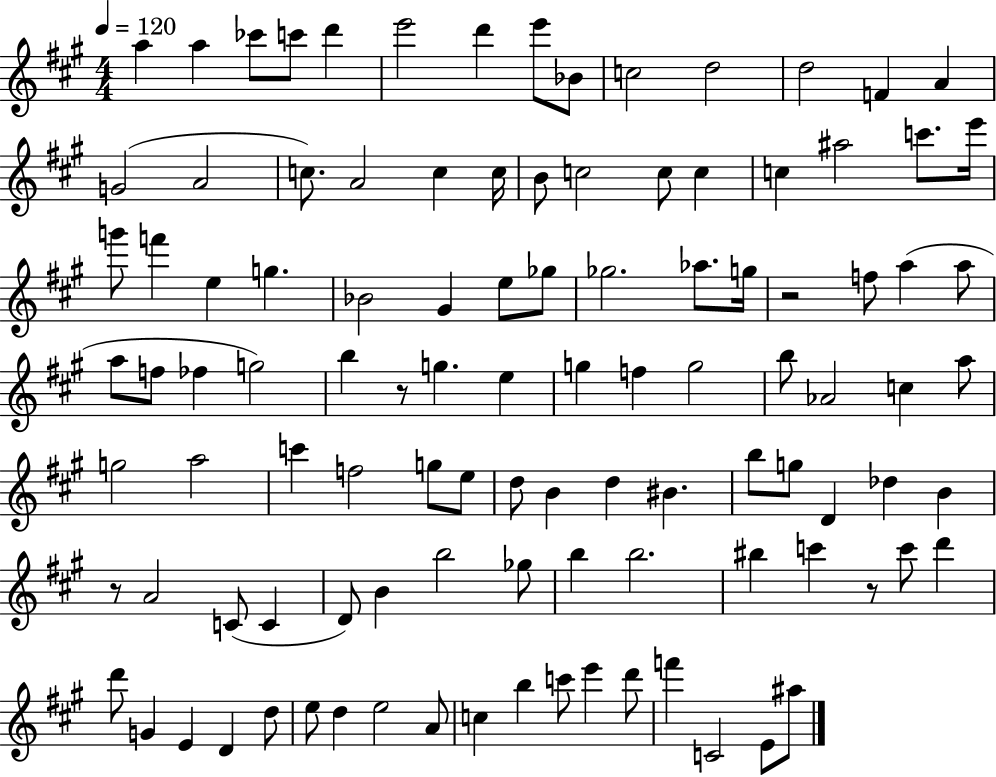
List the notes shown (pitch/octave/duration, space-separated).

A5/q A5/q Cb6/e C6/e D6/q E6/h D6/q E6/e Bb4/e C5/h D5/h D5/h F4/q A4/q G4/h A4/h C5/e. A4/h C5/q C5/s B4/e C5/h C5/e C5/q C5/q A#5/h C6/e. E6/s G6/e F6/q E5/q G5/q. Bb4/h G#4/q E5/e Gb5/e Gb5/h. Ab5/e. G5/s R/h F5/e A5/q A5/e A5/e F5/e Fb5/q G5/h B5/q R/e G5/q. E5/q G5/q F5/q G5/h B5/e Ab4/h C5/q A5/e G5/h A5/h C6/q F5/h G5/e E5/e D5/e B4/q D5/q B#4/q. B5/e G5/e D4/q Db5/q B4/q R/e A4/h C4/e C4/q D4/e B4/q B5/h Gb5/e B5/q B5/h. B#5/q C6/q R/e C6/e D6/q D6/e G4/q E4/q D4/q D5/e E5/e D5/q E5/h A4/e C5/q B5/q C6/e E6/q D6/e F6/q C4/h E4/e A#5/e